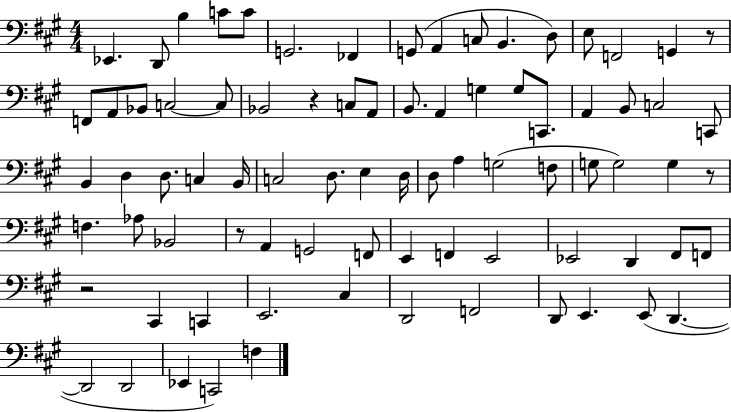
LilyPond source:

{
  \clef bass
  \numericTimeSignature
  \time 4/4
  \key a \major
  ees,4. d,8 b4 c'8 c'8 | g,2. fes,4 | g,8( a,4 c8 b,4. d8) | e8 f,2 g,4 r8 | \break f,8 a,8 bes,8 c2~ c8 | bes,2 r4 c8 a,8 | b,8. a,4 g4 g8 c,8. | a,4 b,8 c2 c,8 | \break b,4 d4 d8. c4 b,16 | c2 d8. e4 d16 | d8 a4 g2( f8 | g8 g2) g4 r8 | \break f4. aes8 bes,2 | r8 a,4 g,2 f,8 | e,4 f,4 e,2 | ees,2 d,4 fis,8 f,8 | \break r2 cis,4 c,4 | e,2. cis4 | d,2 f,2 | d,8 e,4. e,8( d,4.~ | \break d,2 d,2 | ees,4 c,2) f4 | \bar "|."
}